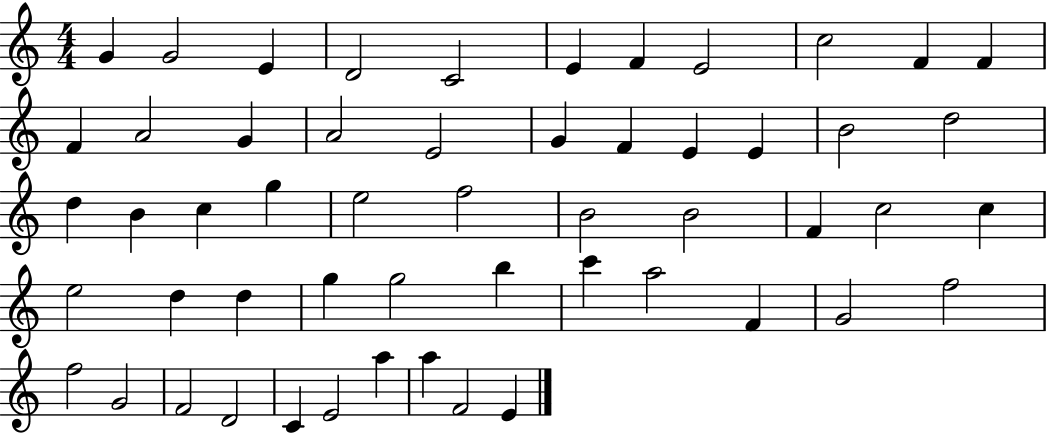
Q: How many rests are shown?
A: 0